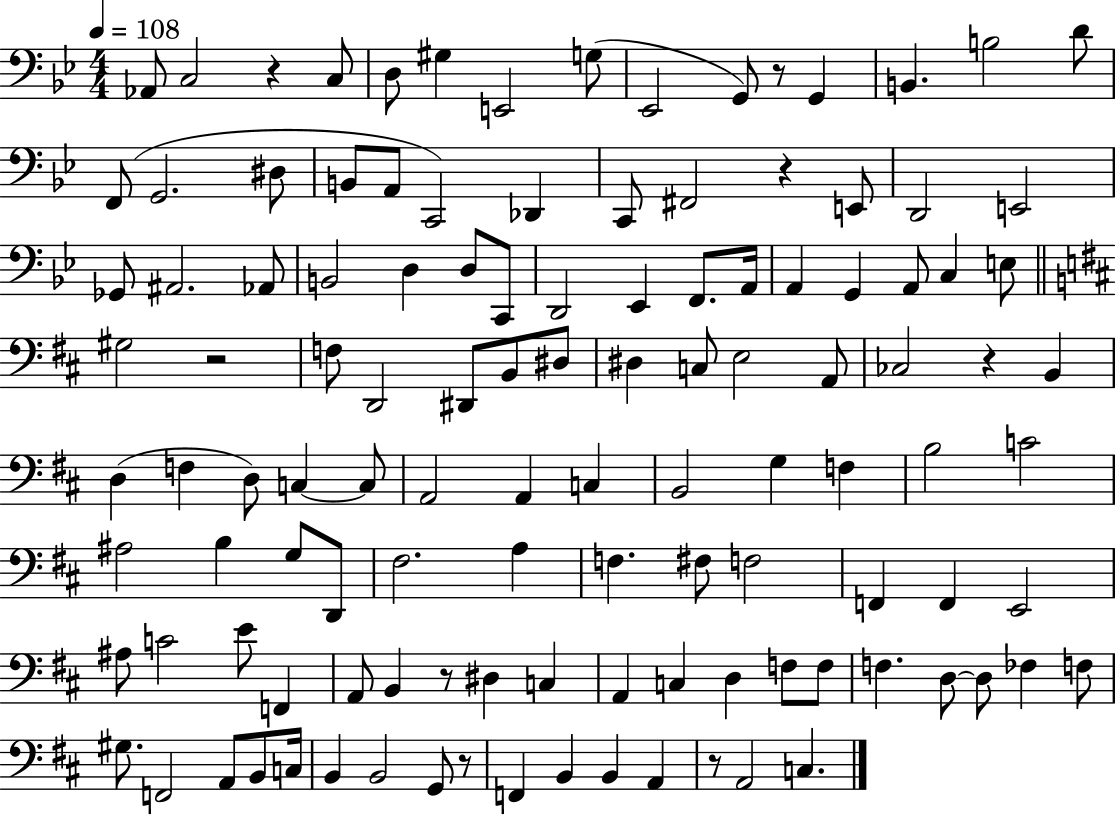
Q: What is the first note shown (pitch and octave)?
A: Ab2